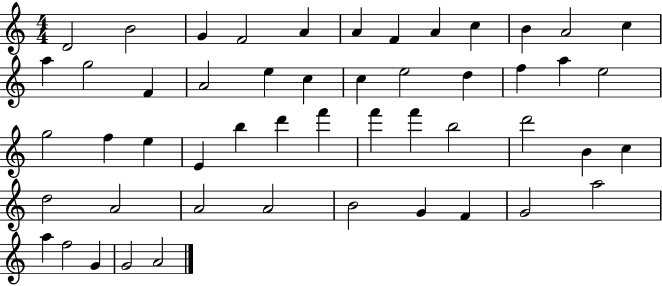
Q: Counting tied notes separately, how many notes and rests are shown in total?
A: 51